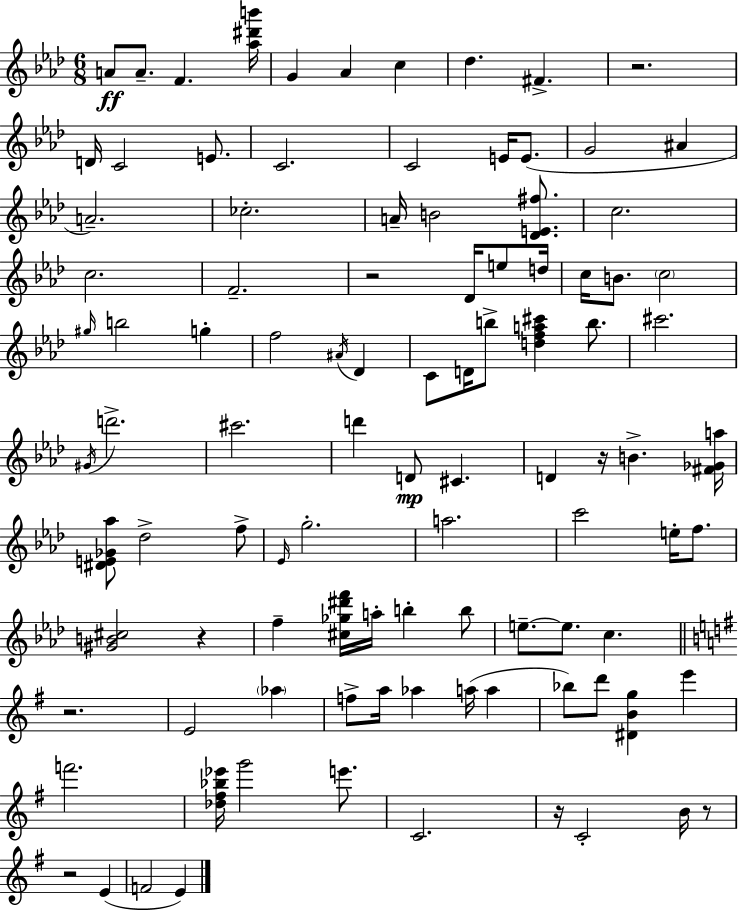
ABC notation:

X:1
T:
M:6/8
L:1/8
K:Ab
!ff!=A !tenuto!=A3/2 F3 [_a^d'=b']/2 | G2 A2 c2 | d3 !accent!^F3 | z6 |
=D/2 C4 =E3/2 | C6 | C4 =E/2 (=E3/2 | G4 ^A2 |
!tenuto!=A6) | ._c6 | !tenuto!=A/2 =B4 [D=E^f]3/2 | c6 |
c6 | !tenuto!F6 | z4 D/2 =e =d/2 | c/2 =B3/2 c4 |
{^g/2} =b4 .=g2 | f4 {/^A/2} D2 | C =D/2 !accent!=b [=df=a^c']2 =b3/2 | ^c'6 |
{/^G/2} !accent!=d'6 | ^c'6 | =d'2 !mp!=D ^C3 | =D2 z/2 !accent!=B3 [^F_G=a]/2 |
[^D=E_Ga] !accent!_d4 !accent!f | {E/2} .g6 | =a6 | c'4 .=e/2 f3/2 |
[^G=B^c]4 z2 | !tenuto!f2 [^c_g^d'f']/2 .=a/2 .=b2 =b | !tenuto!=e3/2- =e3/2 c3 ||
K:G
z6 | E4 _a2 | !accent!=f a/2 _a2 (=a/2 =a2 | _b) d' [^D=Bg]2 e'2 |
=f'6 | [_df_b_e']/2 g'4 =e'3/2 | C6 | z/2 .C4 B/2 z |
z4 (E2 | =F4 E2) |]